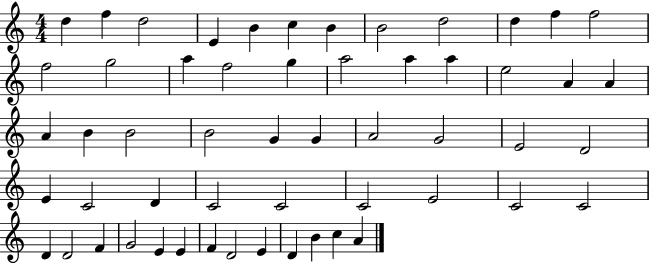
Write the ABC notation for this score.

X:1
T:
M:4/4
L:1/8
K:C
d2 f2 d4 | E2 B2 c2 B2 | B4 d4 | d2 f2 f4 |
f4 g4 | a2 f4 g2 | a4 a2 a2 | e4 A2 A2 |
A2 B2 B4 | B4 G2 G2 | A4 G4 | E4 D4 |
E2 C4 D2 | C4 C4 | C4 E4 | C4 C4 |
D2 D4 F2 | G4 E2 E2 | F2 D4 E2 | D2 B2 c2 A2 |]